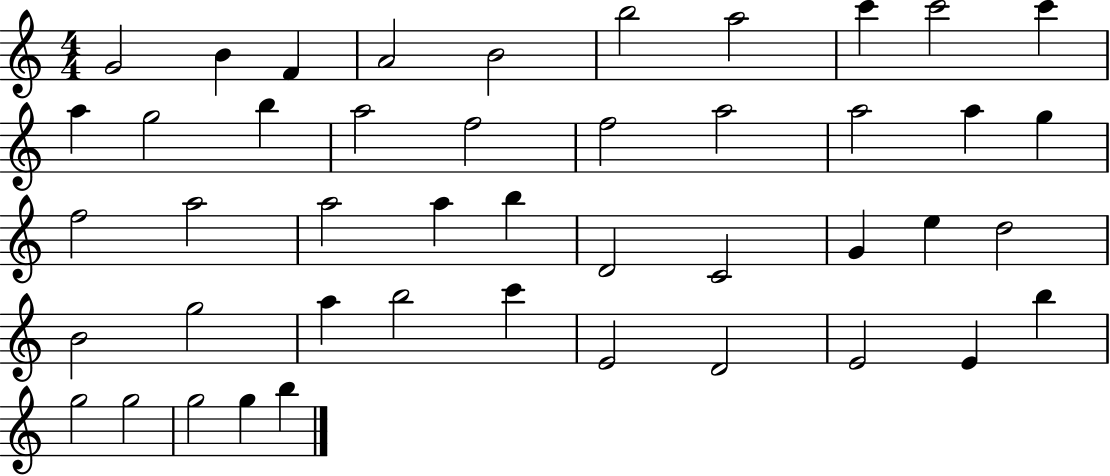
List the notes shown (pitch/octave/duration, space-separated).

G4/h B4/q F4/q A4/h B4/h B5/h A5/h C6/q C6/h C6/q A5/q G5/h B5/q A5/h F5/h F5/h A5/h A5/h A5/q G5/q F5/h A5/h A5/h A5/q B5/q D4/h C4/h G4/q E5/q D5/h B4/h G5/h A5/q B5/h C6/q E4/h D4/h E4/h E4/q B5/q G5/h G5/h G5/h G5/q B5/q